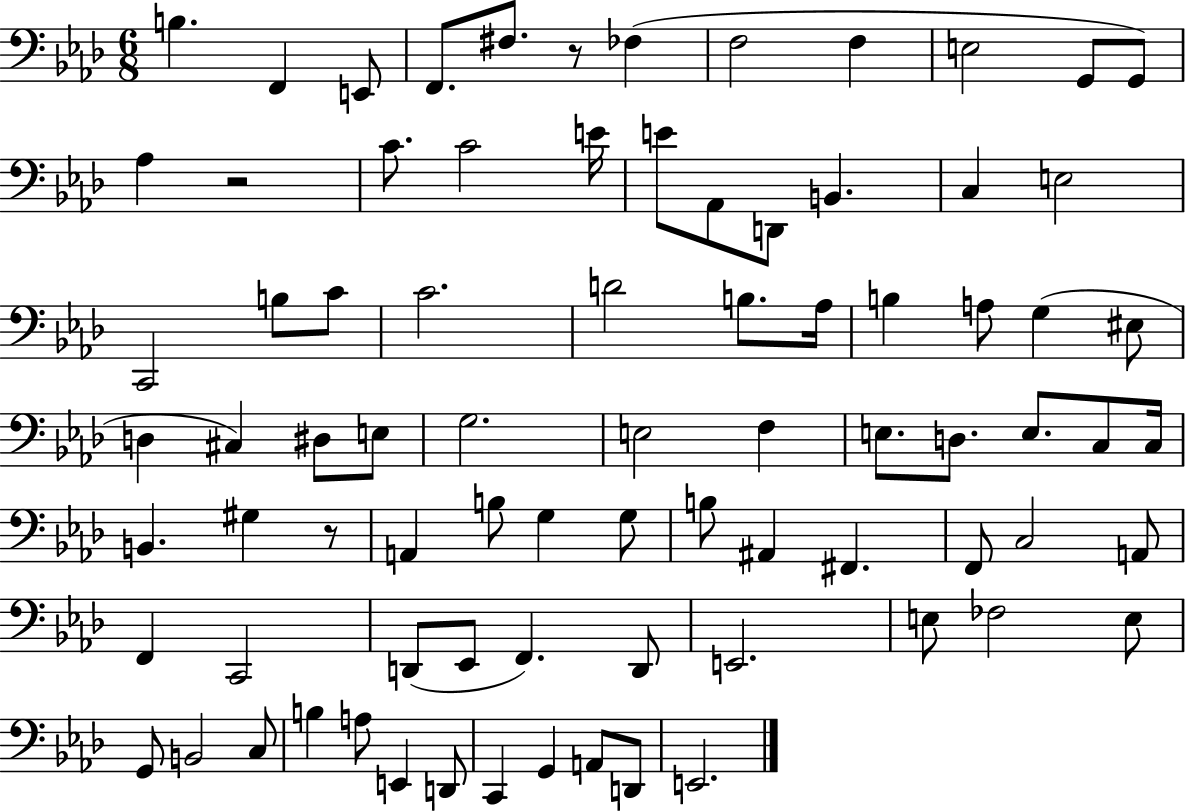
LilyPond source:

{
  \clef bass
  \numericTimeSignature
  \time 6/8
  \key aes \major
  b4. f,4 e,8 | f,8. fis8. r8 fes4( | f2 f4 | e2 g,8 g,8) | \break aes4 r2 | c'8. c'2 e'16 | e'8 aes,8 d,8 b,4. | c4 e2 | \break c,2 b8 c'8 | c'2. | d'2 b8. aes16 | b4 a8 g4( eis8 | \break d4 cis4) dis8 e8 | g2. | e2 f4 | e8. d8. e8. c8 c16 | \break b,4. gis4 r8 | a,4 b8 g4 g8 | b8 ais,4 fis,4. | f,8 c2 a,8 | \break f,4 c,2 | d,8( ees,8 f,4.) d,8 | e,2. | e8 fes2 e8 | \break g,8 b,2 c8 | b4 a8 e,4 d,8 | c,4 g,4 a,8 d,8 | e,2. | \break \bar "|."
}